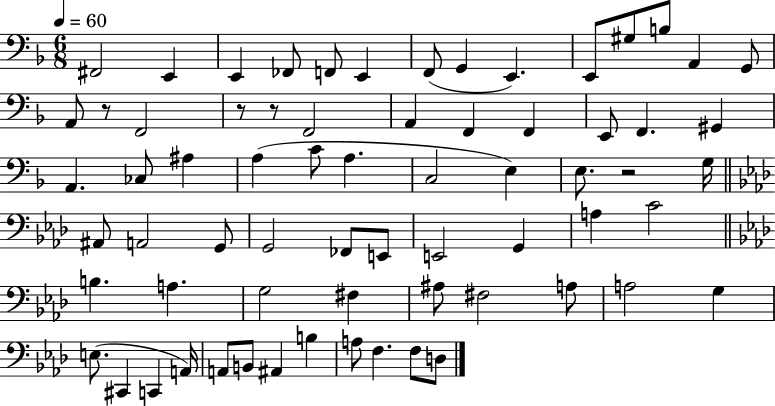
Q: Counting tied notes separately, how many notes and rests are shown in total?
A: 68